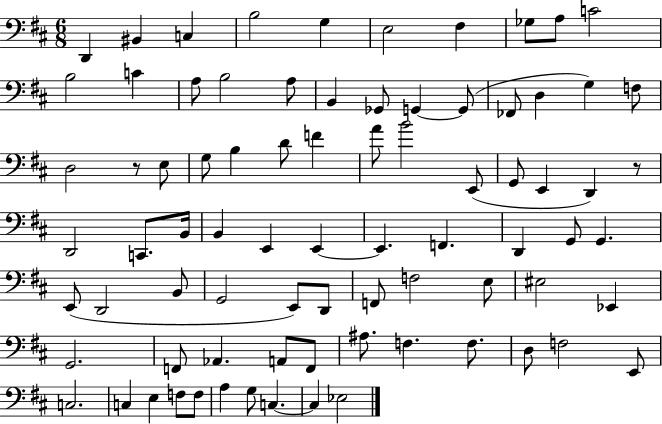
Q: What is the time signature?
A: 6/8